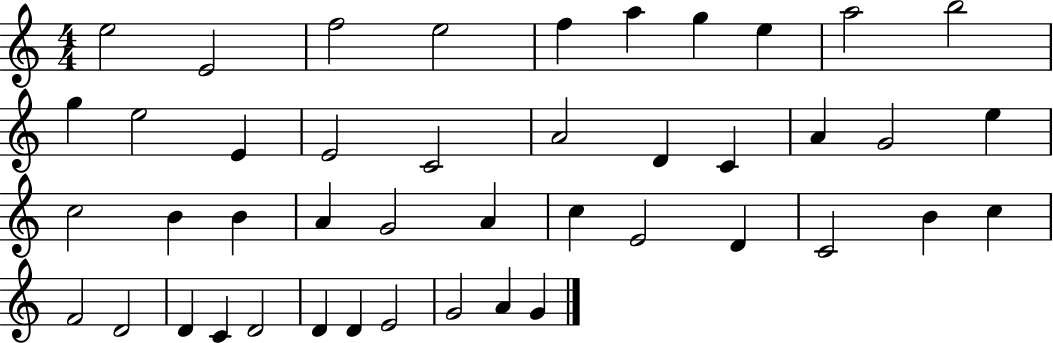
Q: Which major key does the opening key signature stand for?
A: C major